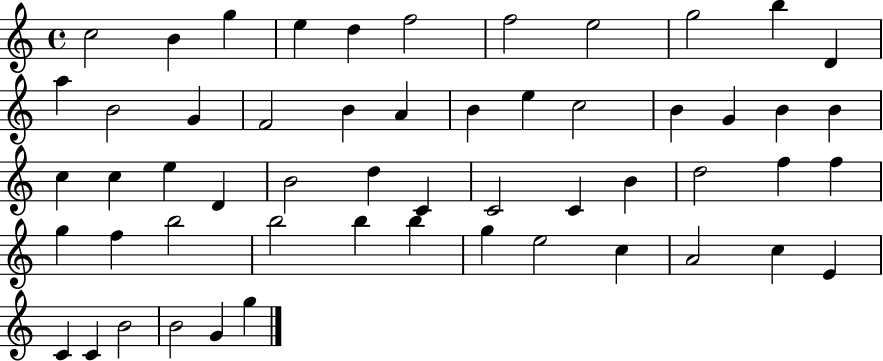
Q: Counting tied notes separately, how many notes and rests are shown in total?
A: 55